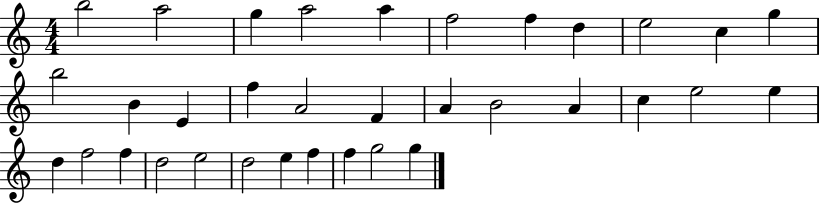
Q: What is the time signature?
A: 4/4